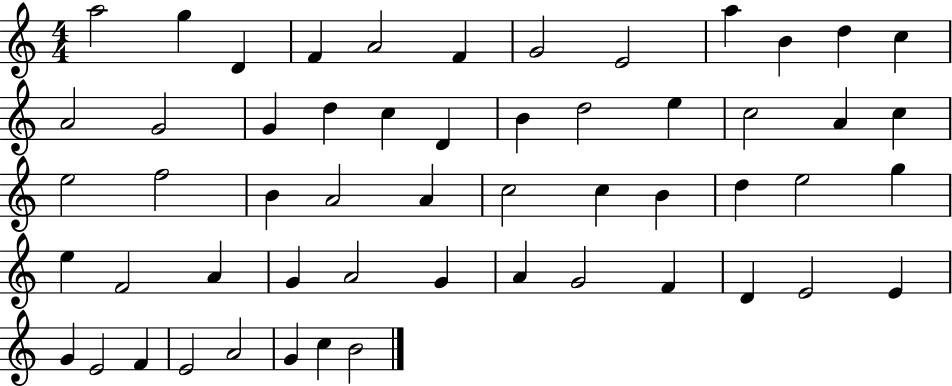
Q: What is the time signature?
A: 4/4